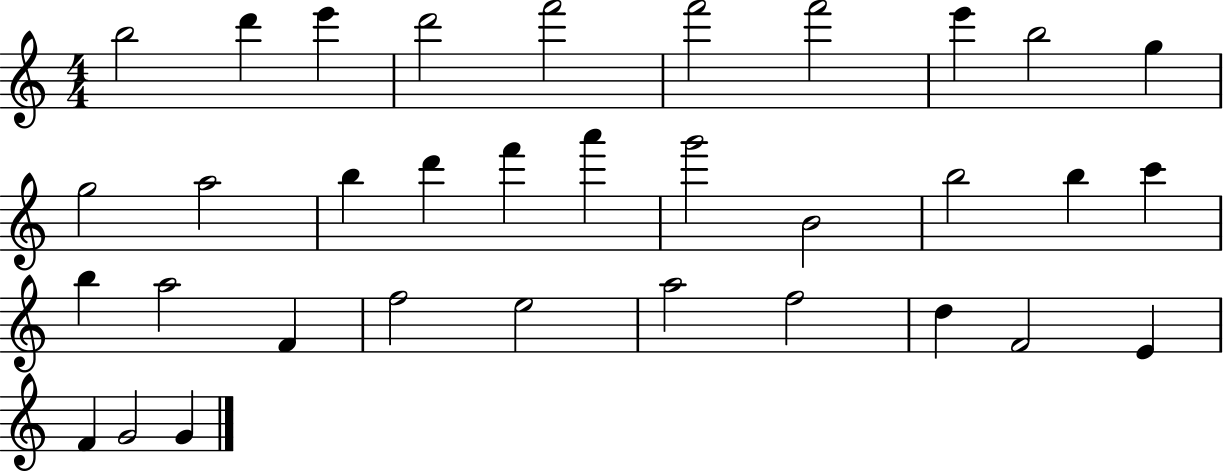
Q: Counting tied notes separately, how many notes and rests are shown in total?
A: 34